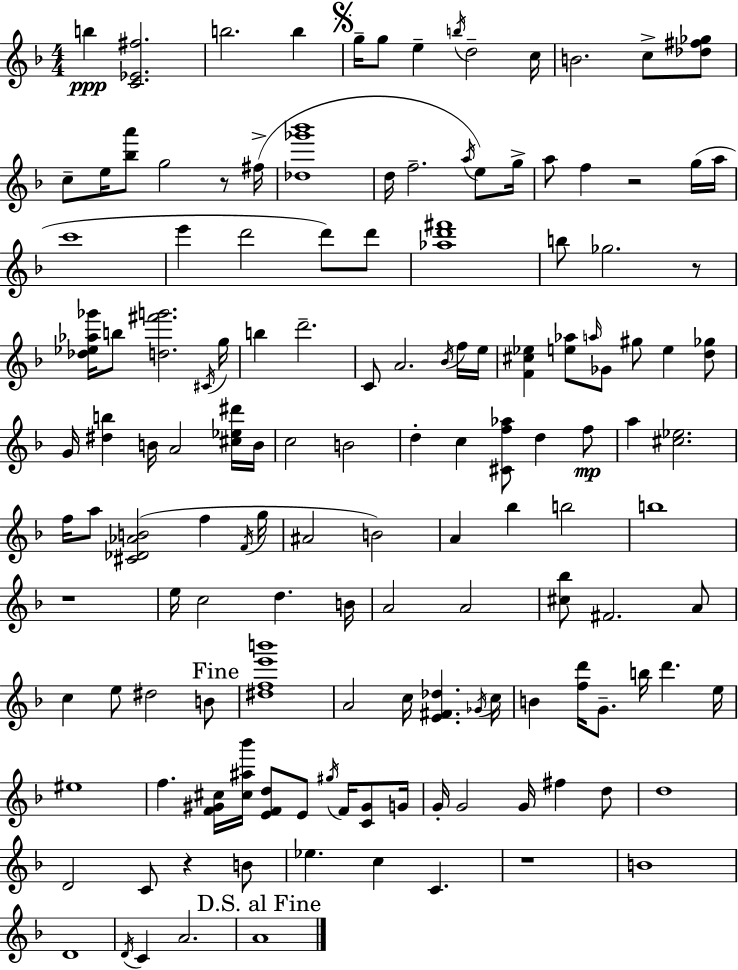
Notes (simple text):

B5/q [C4,Eb4,F#5]/h. B5/h. B5/q G5/s G5/e E5/q {B5/s} D5/h C5/s B4/h. C5/e [Db5,F#5,Gb5]/e C5/e E5/s [Bb5,A6]/e G5/h R/e F#5/s [Db5,Gb6,Bb6]/w D5/s F5/h. {A5/s} E5/e G5/s A5/e F5/q R/h G5/s A5/s C6/w E6/q D6/h D6/e D6/e [Ab5,D6,F#6]/w B5/e Gb5/h. R/e [Db5,Eb5,Ab5,Gb6]/s B5/e [D5,F#6,G6]/h. {C#4/s} G5/s B5/q D6/h. C4/e A4/h. {Bb4/s} F5/s E5/s [F4,C#5,Eb5]/q [E5,Ab5]/e {A5/s} Gb4/e G#5/e E5/q [D5,Gb5]/e G4/s [D#5,B5]/q B4/s A4/h [C#5,Eb5,D#6]/s B4/s C5/h B4/h D5/q C5/q [C#4,F5,Ab5]/e D5/q F5/e A5/q [C#5,Eb5]/h. F5/s A5/e [C#4,Db4,Ab4,B4]/h F5/q {F4/s} G5/s A#4/h B4/h A4/q Bb5/q B5/h B5/w R/w E5/s C5/h D5/q. B4/s A4/h A4/h [C#5,Bb5]/e F#4/h. A4/e C5/q E5/e D#5/h B4/e [D#5,F5,E6,B6]/w A4/h C5/s [E4,F#4,Db5]/q. {Gb4/s} C5/s B4/q [F5,D6]/s G4/e. B5/s D6/q. E5/s E#5/w F5/q. [F4,G#4,C#5]/s [C#5,A#5,Bb6]/s [E4,F4,D5]/e E4/e {G#5/s} F4/s [C4,G#4]/e G4/s G4/s G4/h G4/s F#5/q D5/e D5/w D4/h C4/e R/q B4/e Eb5/q. C5/q C4/q. R/w B4/w D4/w {D4/s} C4/q A4/h. A4/w